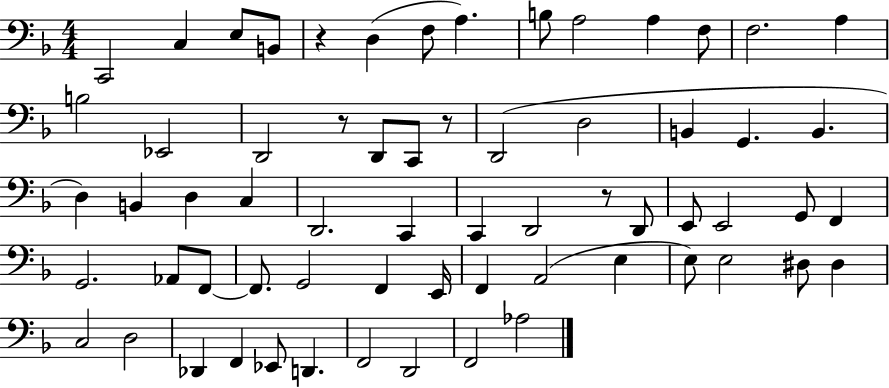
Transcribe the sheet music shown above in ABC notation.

X:1
T:
M:4/4
L:1/8
K:F clef=bass
C,,4 C,2 E, =B,, | z2 (D,2 F, A,3) | =B, A,4 A,2 F, | F,6 A,2 |
=B,4 _E,,4 | D,,4 z D,, C,, z | (D,,4 D,4 | =B,,2 G,,3 =B,,3 |
D,2) =B,,2 D,2 C,2 | D,,6 C,,2 | C,,2 D,,4 z D,, | E,, E,,4 G,, F,,2 |
G,,6 _A,, F,,- | F,,3/2 G,,4 F,,2 E,,/2 | F,,2 (A,,4 E,2 | E,) E,4 ^D, ^D,2 |
C,4 D,4 | _D,,2 F,,2 _E,, =D,,3 | F,,4 D,,4 | F,,4 _A,4 |]